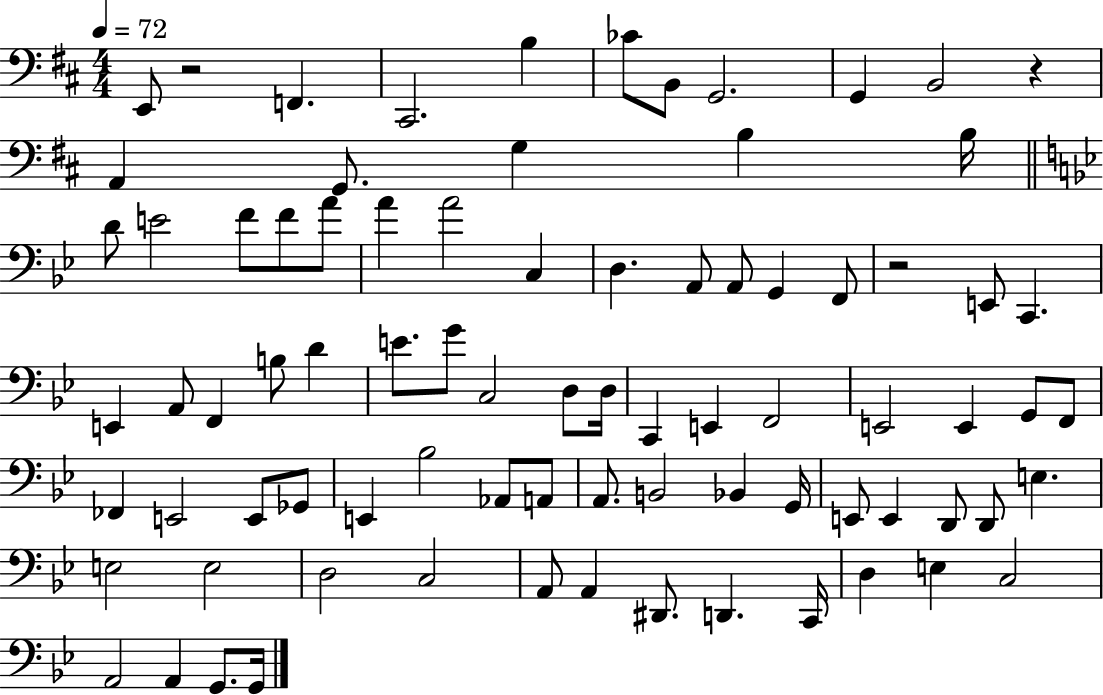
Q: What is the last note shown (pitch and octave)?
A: G2